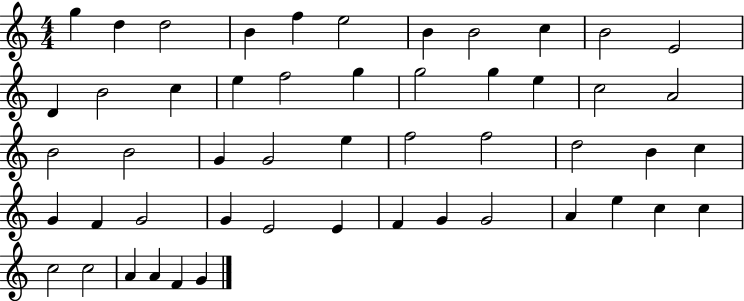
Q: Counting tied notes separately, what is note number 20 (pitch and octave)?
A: E5